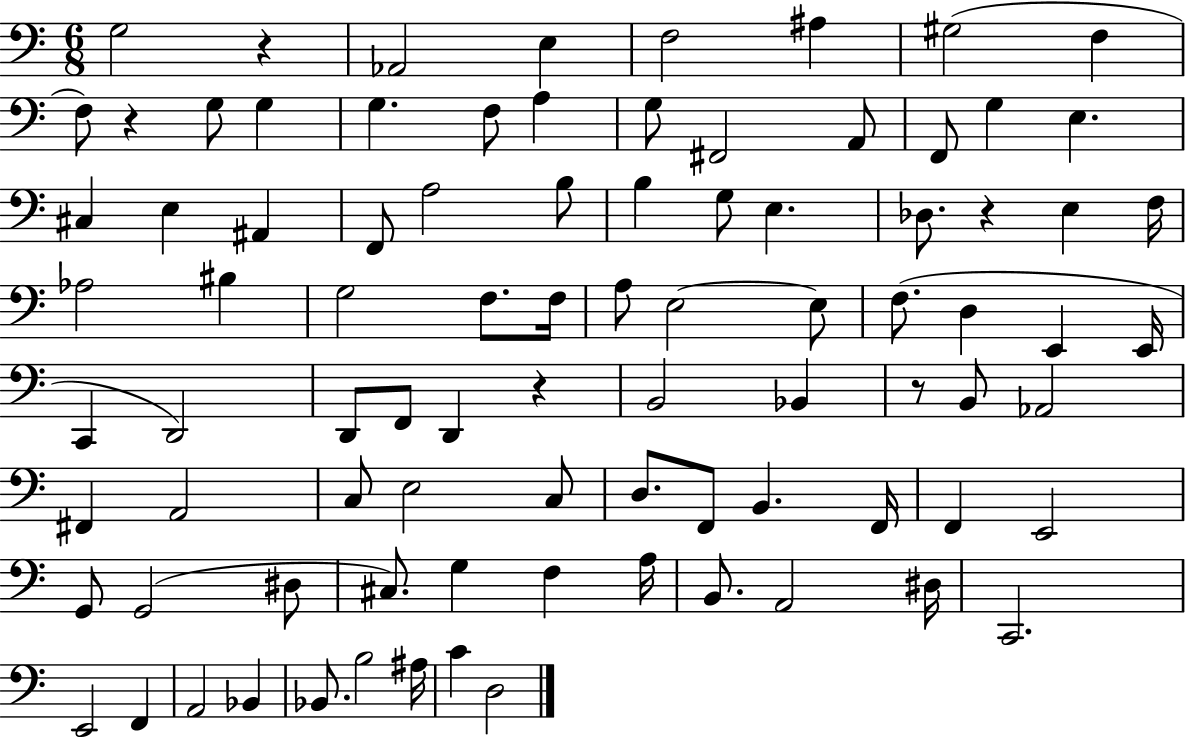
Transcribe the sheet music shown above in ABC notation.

X:1
T:
M:6/8
L:1/8
K:C clef=bass
G,4 z2 | _A,,4 E,2 | F,4 ^A,2 | (^G,4 F,2 |
F,) z2 G, G,2 | G,3 F, A,2 | G, ^F,,4 A,, | F,, G,2 E,3 |
^C,2 E,2 ^A,,2 | F,, A,4 B, | B,2 G, E,3 | _D,3/2 z2 E,2 F,/2 |
_A,4 ^B,2 | G,4 F,3/2 F,/2 | A, E,4- E, | (F,3/2 D,2 E,,2 E,,/2 |
C,,2 D,,4) | D,, F,, D,,2 z2 | B,,4 _B,,2 | z B,, _A,,4 |
^F,,2 A,,4 | C, E,4 C, | D,3/2 F,, B,,3 F,,/2 | F,,2 E,,4 |
G,, (G,,4 ^D, | ^C,3/2) G,2 F,2 A,/2 | B,,3/2 A,,4 ^D,/2 | C,,6 |
E,,4 F,,2 | A,,4 _B,,2 | _B,,3/2 =B,4 ^A,/2 | C2 D,4 |]